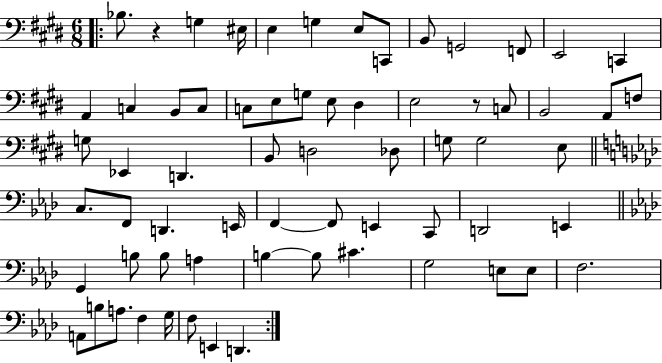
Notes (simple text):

Bb3/e. R/q G3/q E#3/s E3/q G3/q E3/e C2/e B2/e G2/h F2/e E2/h C2/q A2/q C3/q B2/e C3/e C3/e E3/e G3/e E3/e D#3/q E3/h R/e C3/e B2/h A2/e F3/e G3/e Eb2/q D2/q. B2/e D3/h Db3/e G3/e G3/h E3/e C3/e. F2/e D2/q. E2/s F2/q F2/e E2/q C2/e D2/h E2/q G2/q B3/e B3/e A3/q B3/q B3/e C#4/q. G3/h E3/e E3/e F3/h. A2/e B3/e A3/e. F3/q G3/s F3/e E2/q D2/q.